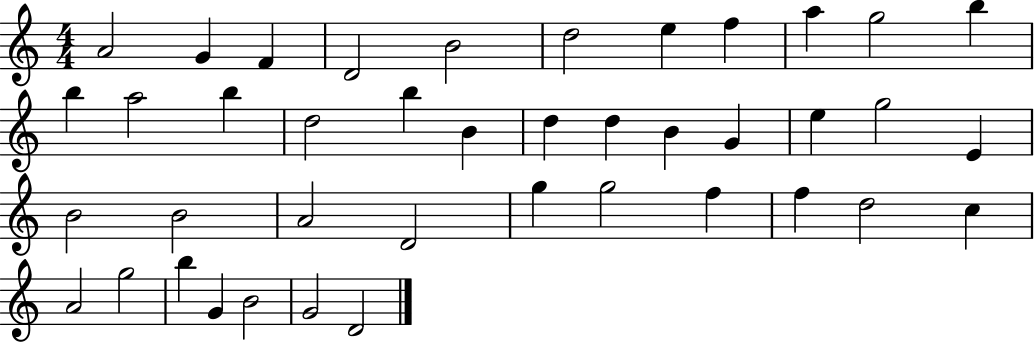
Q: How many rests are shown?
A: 0